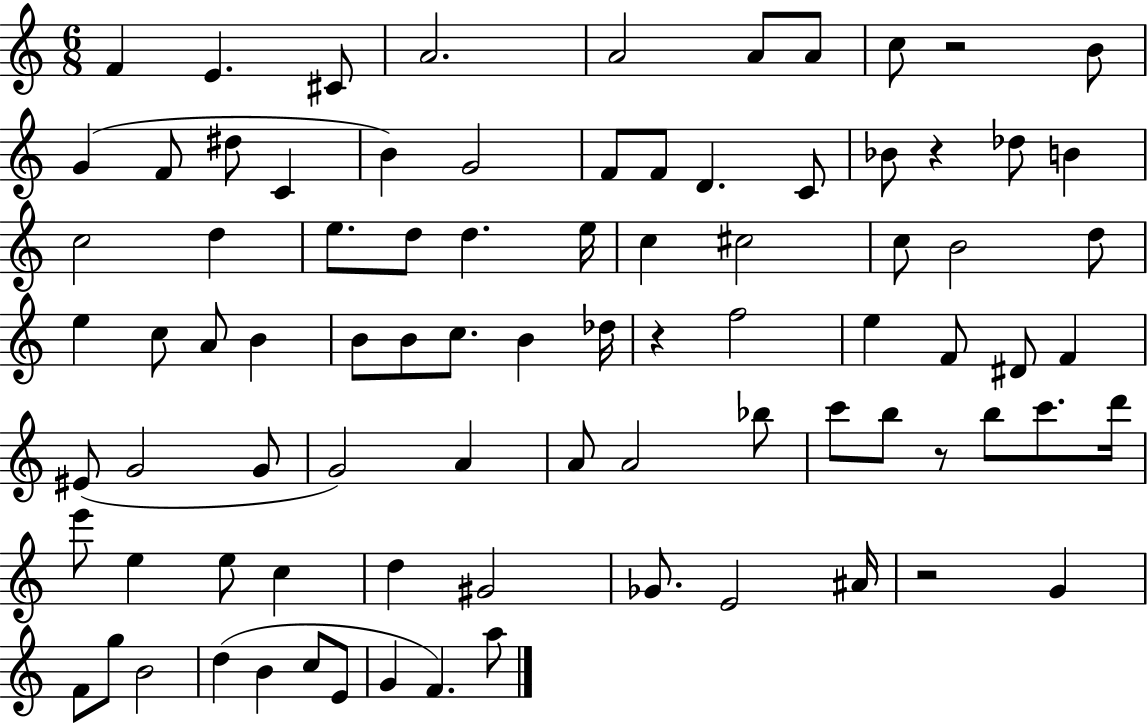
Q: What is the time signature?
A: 6/8